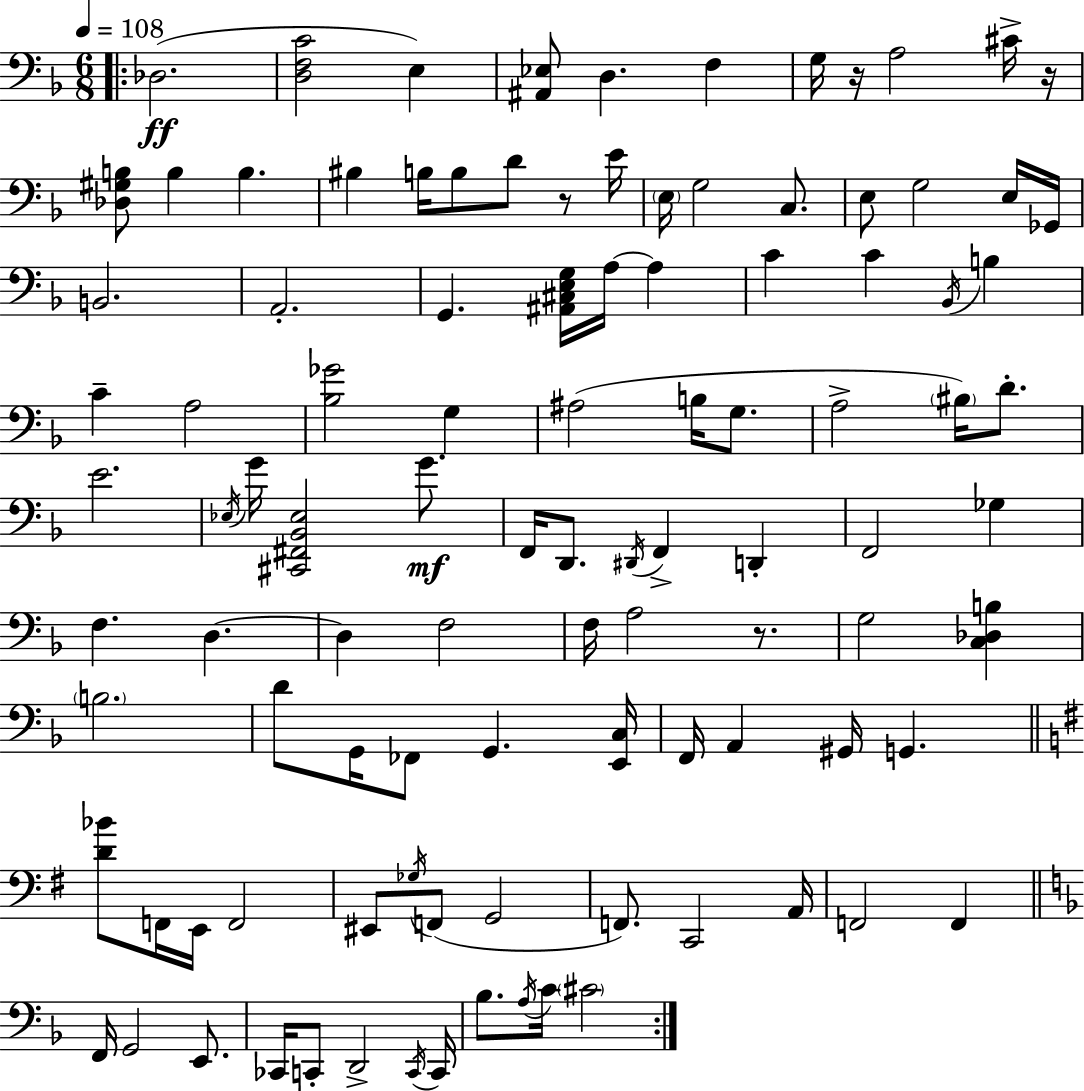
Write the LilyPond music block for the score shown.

{
  \clef bass
  \numericTimeSignature
  \time 6/8
  \key f \major
  \tempo 4 = 108
  \repeat volta 2 { \bar ".|:" des2.(\ff | <d f c'>2 e4) | <ais, ees>8 d4. f4 | g16 r16 a2 cis'16-> r16 | \break <des gis b>8 b4 b4. | bis4 b16 b8 d'8 r8 e'16 | \parenthesize e16 g2 c8. | e8 g2 e16 ges,16 | \break b,2. | a,2.-. | g,4. <ais, cis e g>16 a16~ a4 | c'4 c'4 \acciaccatura { bes,16 } b4 | \break c'4-- a2 | <bes ges'>2 g4 | ais2( b16 g8. | a2-> \parenthesize bis16) d'8.-. | \break e'2. | \acciaccatura { ees16 } g'16 <cis, fis, bes, ees>2 g'8.\mf | f,16 d,8. \acciaccatura { dis,16 } f,4-> d,4-. | f,2 ges4 | \break f4. d4.~ | d4 f2 | f16 a2 r8. | g2 <c des b>4 | \break \parenthesize b2. | d'8 g,16 fes,8 g,4. <e, c>16 | f,16 a,4 gis,16 g,4. | \bar "||" \break \key g \major <d' bes'>8 f,16 e,16 f,2 | eis,8 \acciaccatura { ges16 } f,8( g,2 | f,8.) c,2 a,16 | f,2 f,4 | \break \bar "||" \break \key d \minor f,16 g,2 e,8. | ces,16 c,8-. d,2-> \acciaccatura { c,16 } c,16 | bes8. \acciaccatura { a16 } c'16 \parenthesize cis'2 | }
}